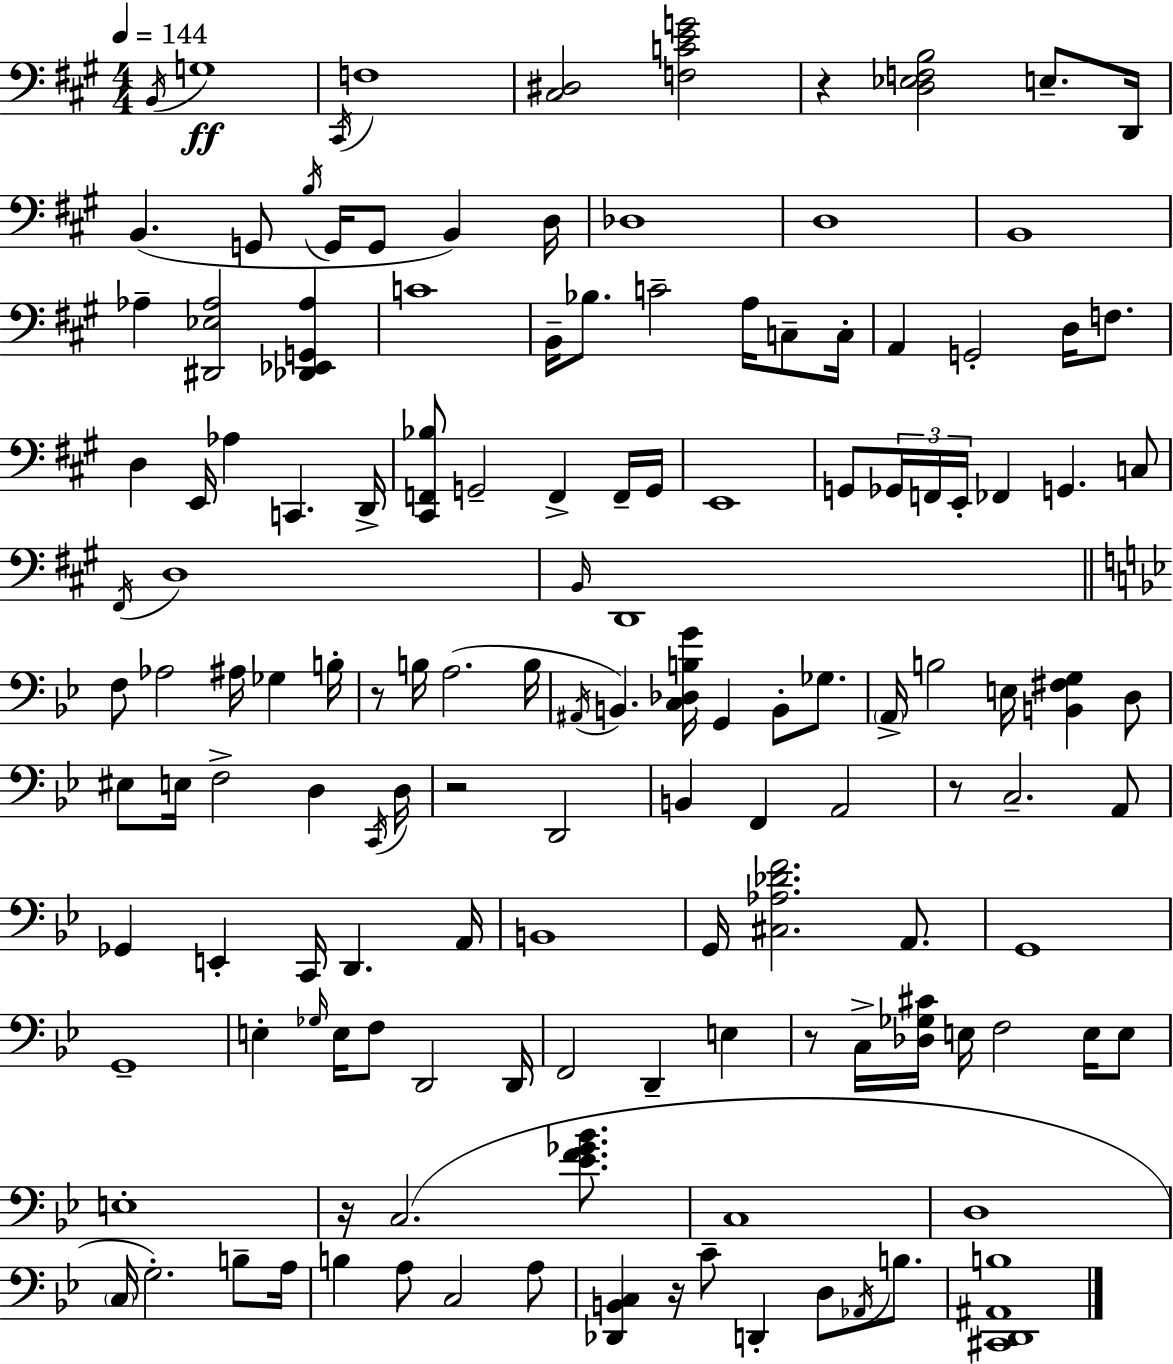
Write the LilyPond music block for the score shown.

{
  \clef bass
  \numericTimeSignature
  \time 4/4
  \key a \major
  \tempo 4 = 144
  \acciaccatura { b,16 }\ff g1 | \acciaccatura { cis,16 } f1 | <cis dis>2 <f c' e' g'>2 | r4 <d ees f b>2 e8.-- d,16 | \break b,4.( g,8 \acciaccatura { b16 } g,16 g,8 b,4) d16 | des1 | d1 | b,1 | \break aes4-- <dis, ees aes>2 <des, ees, g, aes>4 | c'1 | b,16-- bes8. c'2-- a16 c8-- c16-. | a,4 g,2-. d16 f8. | \break d4 e,16 aes4 c,4. d,16-> | <cis, f, bes>8 g,2-- f,4-> f,16-- g,16 | e,1 | g,8 \tuplet 3/2 { ges,16 f,16 e,16-. } fes,4 g,4. c8 | \break \acciaccatura { fis,16 } d1 | \grace { b,16 } d,1 | \bar "||" \break \key bes \major f8 aes2 ais16 ges4 b16-. | r8 b16 a2.( b16 | \acciaccatura { ais,16 }) b,4. <c des b g'>16 g,4 b,8-. ges8. | \parenthesize a,16-> b2 e16 <b, fis g>4 d8 | \break eis8 e16 f2-> d4 \acciaccatura { c,16 } d16 | r2 d,2 | b,4 f,4 a,2 | r8 c2.-- a,8 | \break ges,4 e,4-. c,16 d,4. a,16 | b,1 | g,16 <cis aes des' f'>2. a,8. | g,1 | \break g,1-- | e4-. \grace { ges16 } e16 f8 d,2 d,16 | f,2 d,4-- e4 | r8 c16-> <des ges cis'>16 e16 f2 e16 e8 | \break e1-. | r16 c2.( <ees' f' ges' bes'>8. | c1 | d1 | \break \parenthesize c16 g2.-.) b8-- a16 | b4 a8 c2 a8 | <des, b, c>4 r16 c'8-- d,4-. d8 \acciaccatura { aes,16 } b8. | <cis, d, ais, b>1 | \break \bar "|."
}